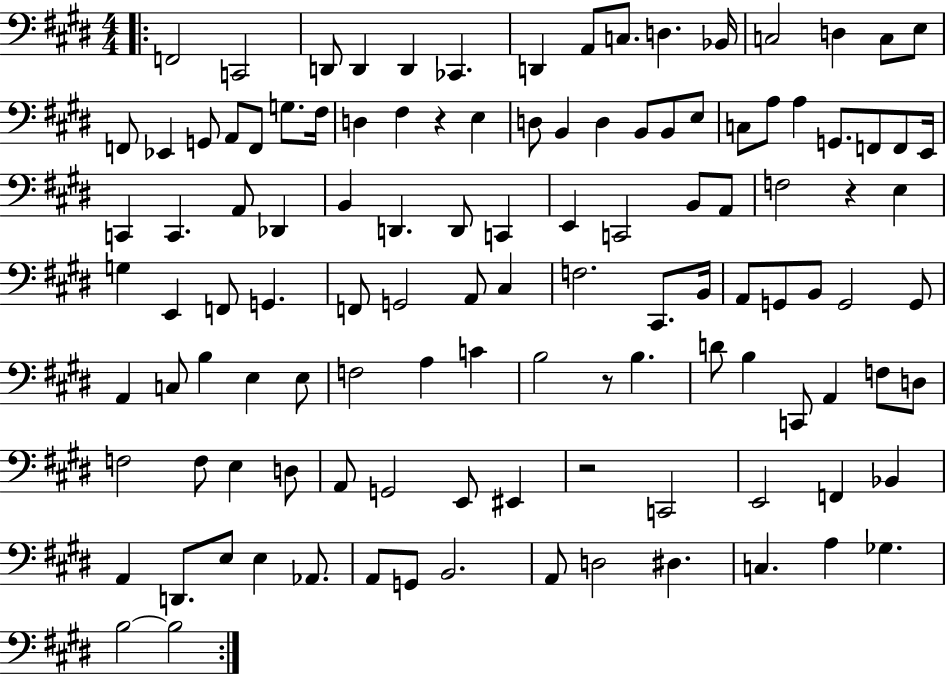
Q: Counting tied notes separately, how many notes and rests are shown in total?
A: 116